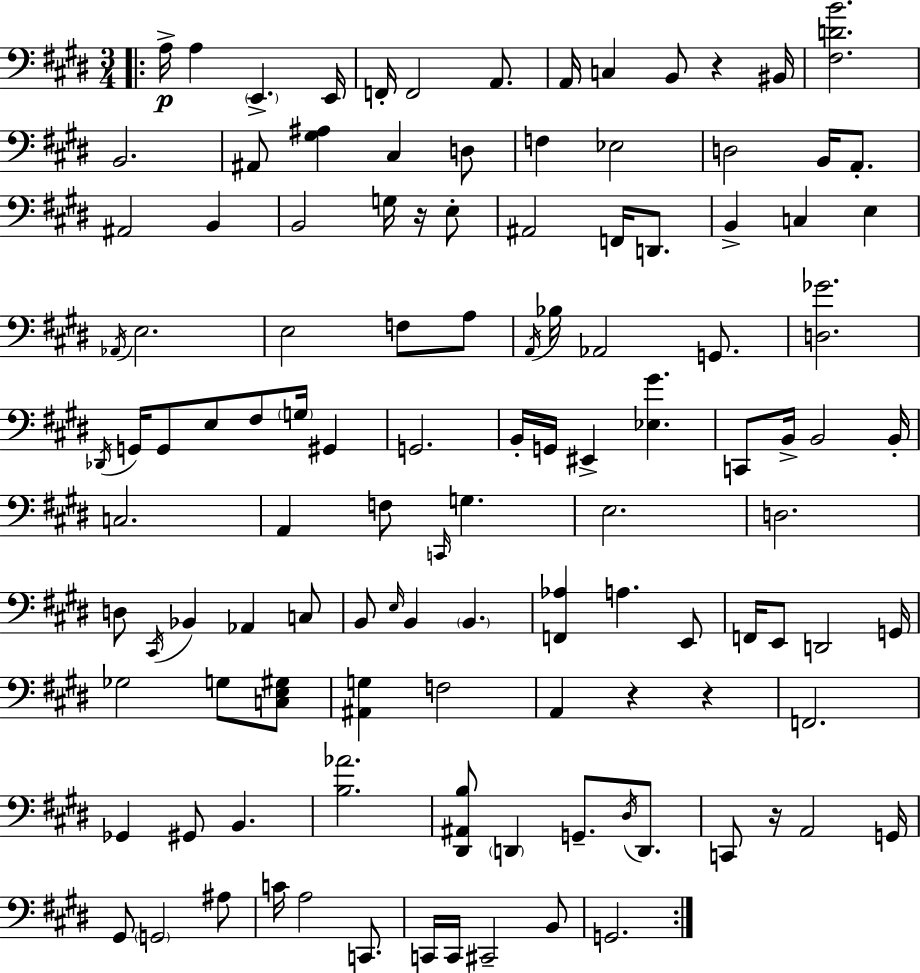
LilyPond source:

{
  \clef bass
  \numericTimeSignature
  \time 3/4
  \key e \major
  \repeat volta 2 { \bar ".|:" a16->\p a4 \parenthesize e,4.-> e,16 | f,16-. f,2 a,8. | a,16 c4 b,8 r4 bis,16 | <fis d' b'>2. | \break b,2. | ais,8 <gis ais>4 cis4 d8 | f4 ees2 | d2 b,16 a,8.-. | \break ais,2 b,4 | b,2 g16 r16 e8-. | ais,2 f,16 d,8. | b,4-> c4 e4 | \break \acciaccatura { aes,16 } e2. | e2 f8 a8 | \acciaccatura { a,16 } bes16 aes,2 g,8. | <d ges'>2. | \break \acciaccatura { des,16 } g,16 g,8 e8 fis8 \parenthesize g16 gis,4 | g,2. | b,16-. g,16 eis,4-> <ees gis'>4. | c,8 b,16-> b,2 b,16-. | \break c2. | a,4 f8 \grace { c,16 } g4. | e2. | d2. | \break d8 \acciaccatura { cis,16 } bes,4 aes,4 c8 | b,8 \grace { e16 } b,4 \parenthesize b,4. | <f, aes>4 a4. e,8 | f,16 e,8 d,2 g,16 | \break ges2 g8 <c e gis>8 | <ais, g>4 f2 | a,4 r4 r4 | f,2. | \break ges,4 gis,8 b,4. | <b aes'>2. | <dis, ais, b>8 \parenthesize d,4 g,8.-- \acciaccatura { dis16 } d,8. | c,8 r16 a,2 g,16 | \break gis,8 \parenthesize g,2 ais8 | c'16 a2 c,8. | c,16 c,16 cis,2-- b,8 | g,2. | \break }
}